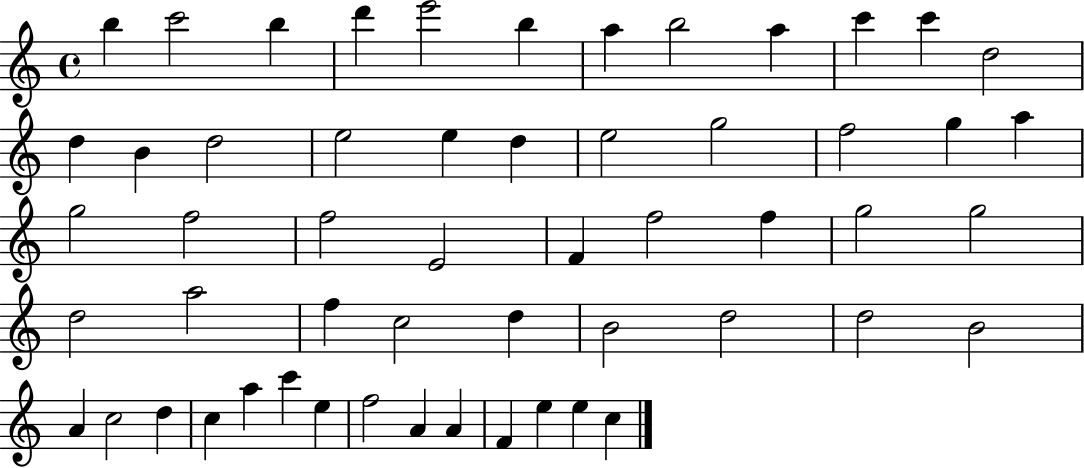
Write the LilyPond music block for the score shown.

{
  \clef treble
  \time 4/4
  \defaultTimeSignature
  \key c \major
  b''4 c'''2 b''4 | d'''4 e'''2 b''4 | a''4 b''2 a''4 | c'''4 c'''4 d''2 | \break d''4 b'4 d''2 | e''2 e''4 d''4 | e''2 g''2 | f''2 g''4 a''4 | \break g''2 f''2 | f''2 e'2 | f'4 f''2 f''4 | g''2 g''2 | \break d''2 a''2 | f''4 c''2 d''4 | b'2 d''2 | d''2 b'2 | \break a'4 c''2 d''4 | c''4 a''4 c'''4 e''4 | f''2 a'4 a'4 | f'4 e''4 e''4 c''4 | \break \bar "|."
}